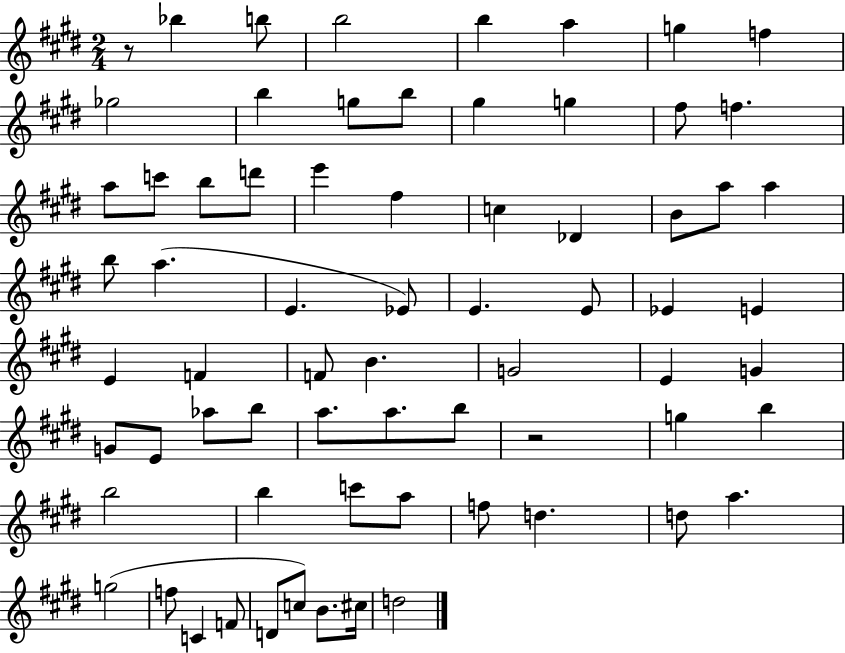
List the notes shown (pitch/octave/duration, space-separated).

R/e Bb5/q B5/e B5/h B5/q A5/q G5/q F5/q Gb5/h B5/q G5/e B5/e G#5/q G5/q F#5/e F5/q. A5/e C6/e B5/e D6/e E6/q F#5/q C5/q Db4/q B4/e A5/e A5/q B5/e A5/q. E4/q. Eb4/e E4/q. E4/e Eb4/q E4/q E4/q F4/q F4/e B4/q. G4/h E4/q G4/q G4/e E4/e Ab5/e B5/e A5/e. A5/e. B5/e R/h G5/q B5/q B5/h B5/q C6/e A5/e F5/e D5/q. D5/e A5/q. G5/h F5/e C4/q F4/e D4/e C5/e B4/e. C#5/s D5/h